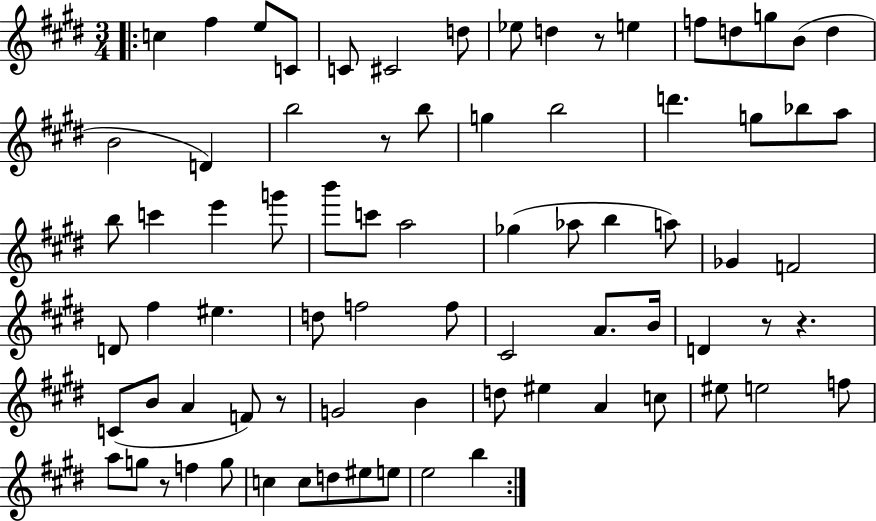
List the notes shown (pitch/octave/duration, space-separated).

C5/q F#5/q E5/e C4/e C4/e C#4/h D5/e Eb5/e D5/q R/e E5/q F5/e D5/e G5/e B4/e D5/q B4/h D4/q B5/h R/e B5/e G5/q B5/h D6/q. G5/e Bb5/e A5/e B5/e C6/q E6/q G6/e B6/e C6/e A5/h Gb5/q Ab5/e B5/q A5/e Gb4/q F4/h D4/e F#5/q E#5/q. D5/e F5/h F5/e C#4/h A4/e. B4/s D4/q R/e R/q. C4/e B4/e A4/q F4/e R/e G4/h B4/q D5/e E#5/q A4/q C5/e E#5/e E5/h F5/e A5/e G5/e R/e F5/q G5/e C5/q C5/e D5/e E#5/e E5/e E5/h B5/q